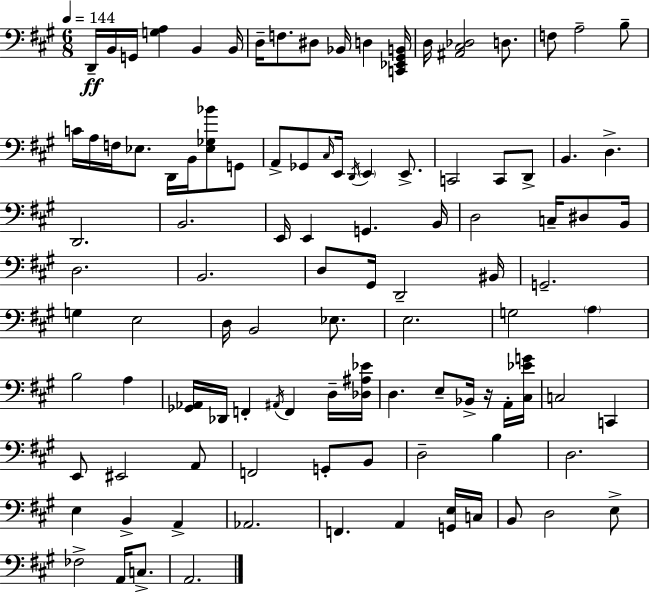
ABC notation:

X:1
T:
M:6/8
L:1/8
Q:1/4=144
K:A clef=bass
!ff!!tenuto!D,,/2 B,,/2 =G,,/2 [=G,A,]2 B,,2 B,,/2 | !tenuto!D,/2 =F,3/2 ^D, _B,,/2 =D,2 [=C,,_E,,G,,=B,,]/2 | D,/2 [^A,,C,_D,]4 =D,3/2 | =F, !tenuto!A,4 !tenuto!B, |
=C/2 A,/2 =F,/2 _E,3/2 D,,/2 B,,/2 [_E,_G,_B] =G,, | !accent!A,, _G,, {C,/2} E,,/2 {/D,,/2} E,,2 !accent!E,,3/2 | =C,,4 =C,, !accent!D,, | B,,3 !accent!D,3 |
D,,6 | B,,6 | E,,/2 E,,2 =G,,3 B,,/2 | D,4 !tenuto!=C,/2 ^D, B,,/2 |
D,6 | B,,6 | D, G,,/2 !tenuto!D,,4 ^B,,/2 | !tenuto!=G,,6 |
=G,2 E,4 | D,/2 B,,4 _E,3/2 | E,6 | =G,4 A,2 |
B,4 A,2 | [_G,,_A,,]/2 _D,,/2 .=F,,2 {/^A,,/2} =F,,2 !tenuto!=D,/2 [_D,^A,_E]/2 | D,3 !tenuto!E, !accent!_B,,/2 z/2 .A,,/2 [C,_E=G]/2 | =C,4 =C,,2 |
E,, ^E,,4 A,, | =F,,4 .=G,, B,, | !tenuto!D,4 B,2 | D,6 |
E,2 !accent!B,,2 !accent!A,,2 | _A,,6 | =F,,3 A,,2 [=G,,E,]/2 =C,/2 | B,, D,4 !accent!E, |
!accent!_F,4 A,,/2 !accent!=C,3/2 | A,,6 |]